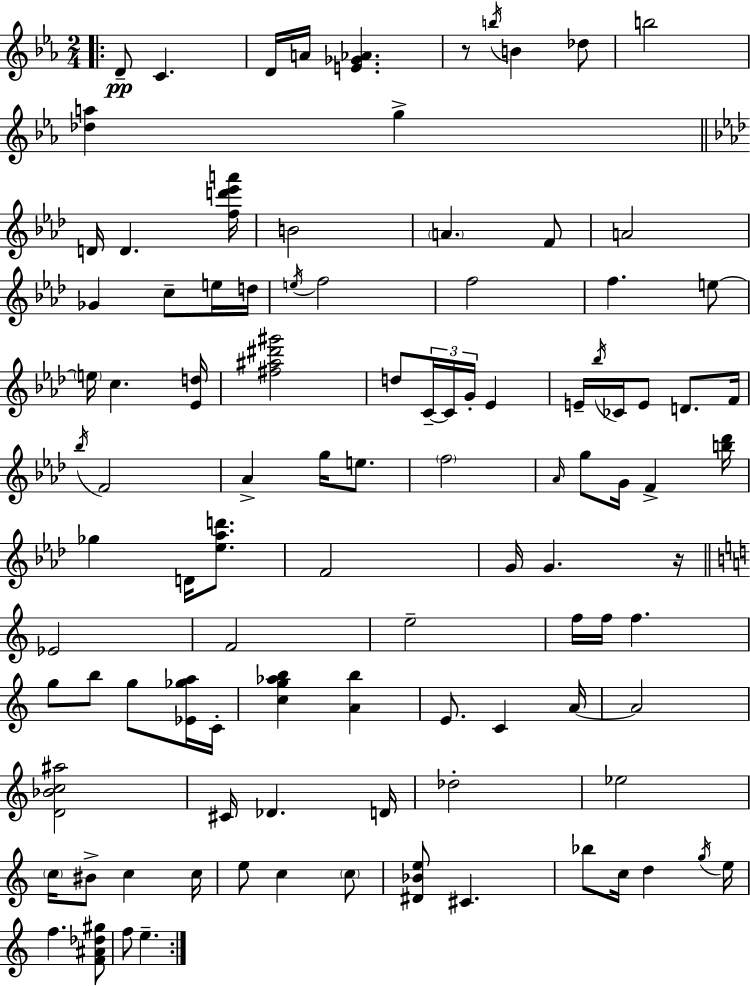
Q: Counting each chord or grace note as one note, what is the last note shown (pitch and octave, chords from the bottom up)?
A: E5